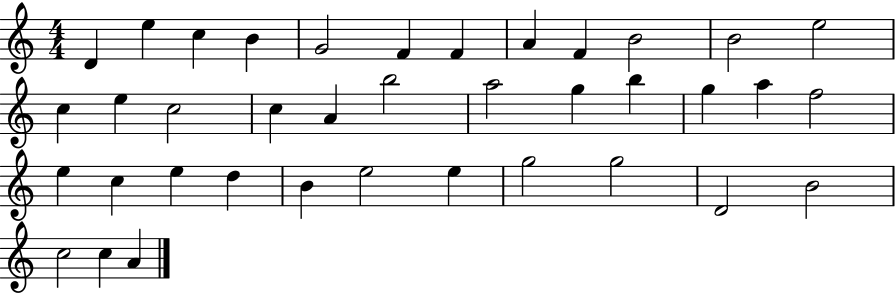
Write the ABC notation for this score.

X:1
T:
M:4/4
L:1/8
K:C
D2 e2 c2 B2 | G4 F2 F2 | A2 F2 B4 | B4 e4 |
c2 e2 c4 | c2 A2 b4 | a4 g2 b2 | g2 a2 f4 |
e2 c2 e2 d2 | B2 e4 e2 | g4 g4 | D4 B4 |
c4 c2 A2 |]